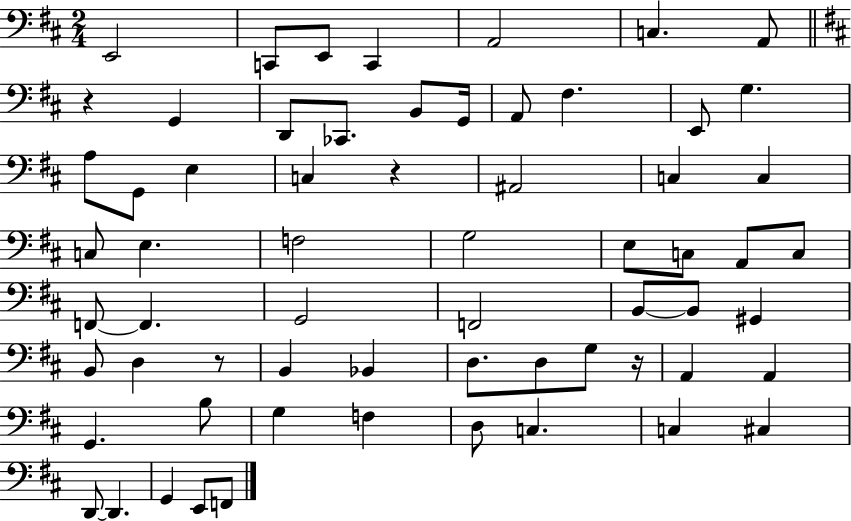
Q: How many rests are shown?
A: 4